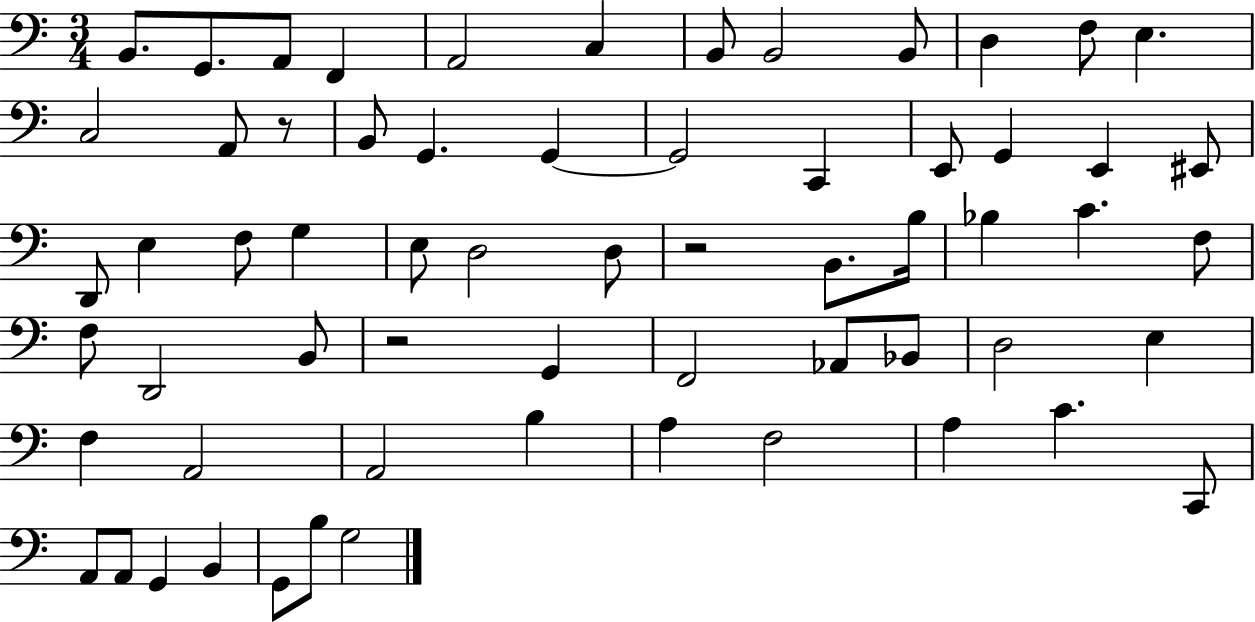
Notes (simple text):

B2/e. G2/e. A2/e F2/q A2/h C3/q B2/e B2/h B2/e D3/q F3/e E3/q. C3/h A2/e R/e B2/e G2/q. G2/q G2/h C2/q E2/e G2/q E2/q E#2/e D2/e E3/q F3/e G3/q E3/e D3/h D3/e R/h B2/e. B3/s Bb3/q C4/q. F3/e F3/e D2/h B2/e R/h G2/q F2/h Ab2/e Bb2/e D3/h E3/q F3/q A2/h A2/h B3/q A3/q F3/h A3/q C4/q. C2/e A2/e A2/e G2/q B2/q G2/e B3/e G3/h